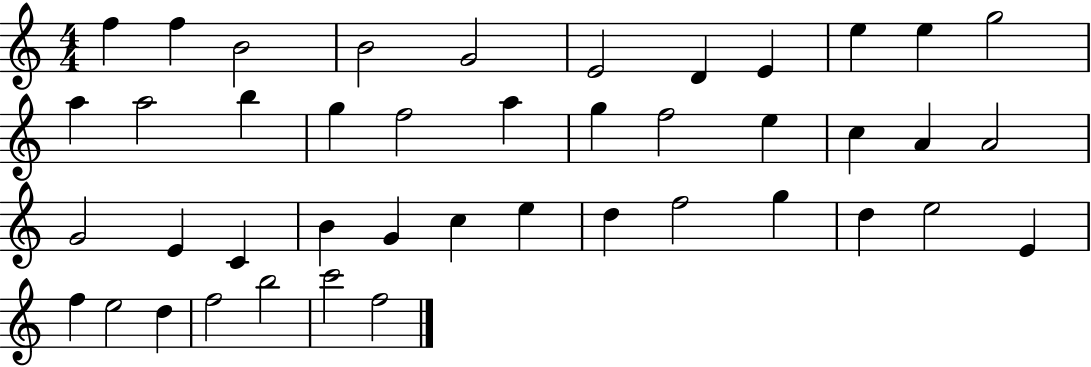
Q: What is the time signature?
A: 4/4